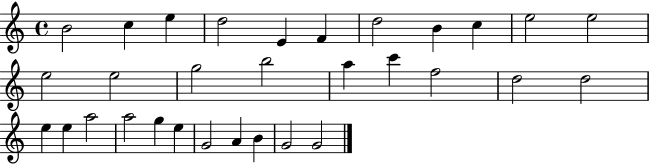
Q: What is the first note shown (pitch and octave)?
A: B4